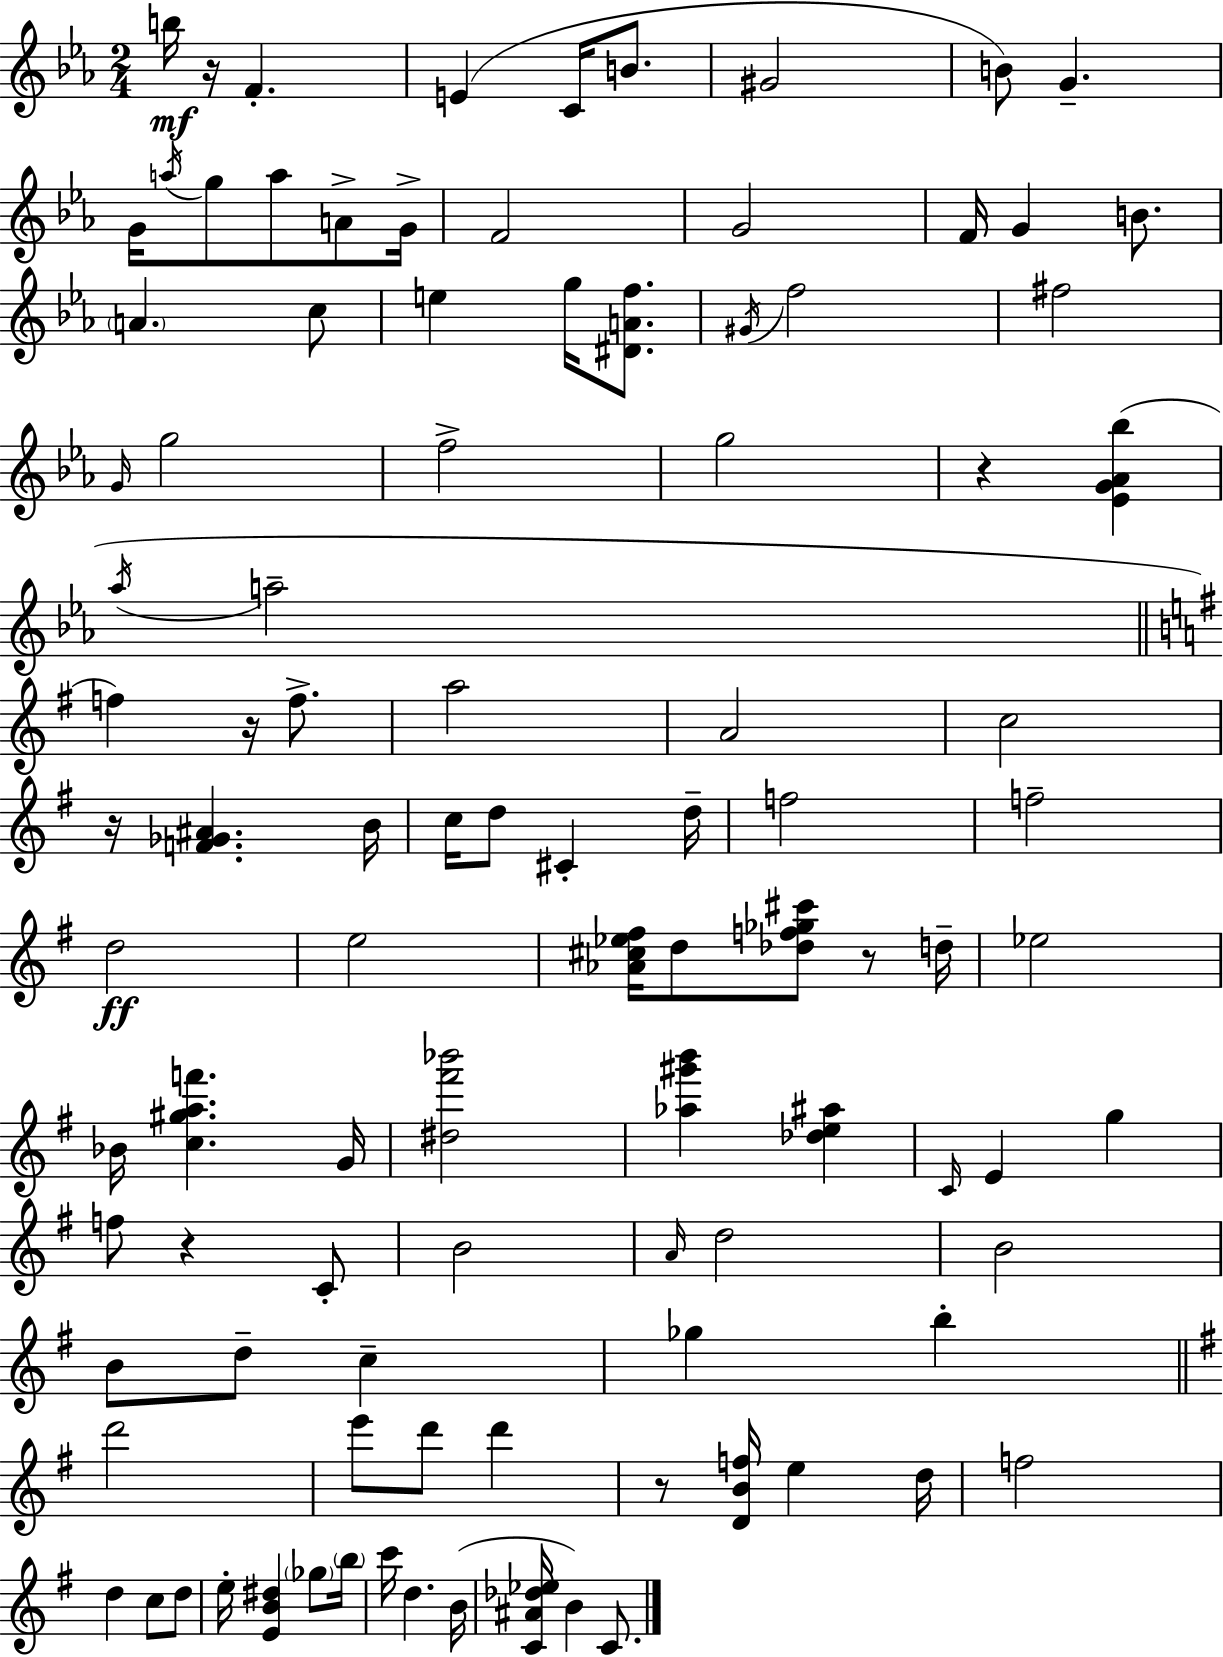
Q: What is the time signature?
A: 2/4